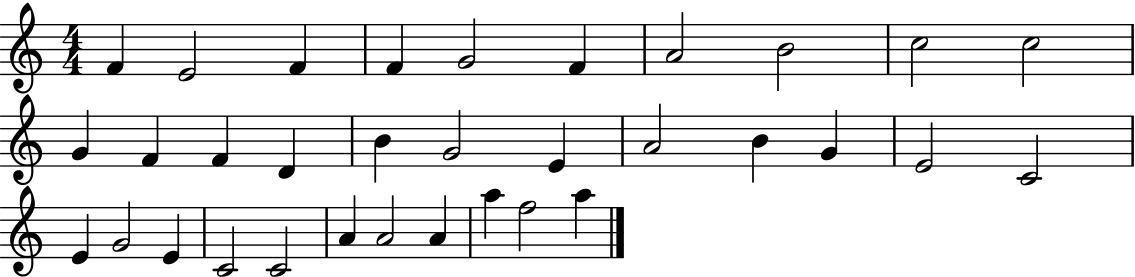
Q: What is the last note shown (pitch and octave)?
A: A5